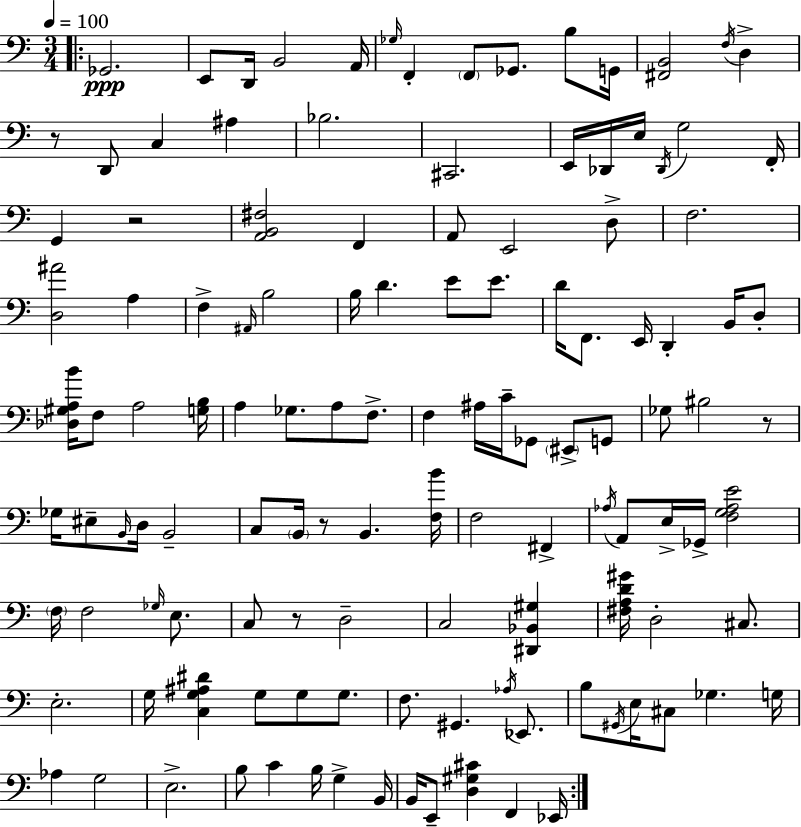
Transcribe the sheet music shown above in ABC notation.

X:1
T:
M:3/4
L:1/8
Q:1/4=100
K:Am clef=bass
|: !ppp!_G,,6 | E,, D,,/2 B,,4 A,,/2 | {_G,/2} .F,,2 F,, _G,,3/2 B, =G,,/2 | [^F,,B,,]4 {/=F,/2} !accent!D,2 |
z D,, C,2 ^A,2 | _B,6 | ^C,,6 | E,,/2 _D,,/2 E,/2 {/_D,,/2} G,4 .F,,/2 |
G,,2 z4 | [A,,B,,^F,]4 =F,,2 | A,, E,,4 !accent!D, | F,6 |
[D,^A]4 =A,2 | !accent!F,2 {^A,,/2} B,4 | B,/2 D3 E E3/2 | D/2 F,,3/2 E,,/2 .D,,2 B,,/2 .D, |
[_D,^G,A,B]/2 F, A,4 [=G,B,]/2 | A,2 _G,3/2 A, !accent!F,3/2 | F,2 ^A,/2 !tenuto!C/2 _G,, !accent!^E,, =G,, | _G, ^B,4 z |
_G,/2 !tenuto!^E, {B,,/2} D,/2 !tenuto!B,,4 | C, B,,/2 z B,,3 [F,B]/2 | F,4 !accent!^F,,2 | {/_A,/2} =A,, !accent!E,/2 !accent!_G,,/2 [F,=G,_A,E]4 |
F,/2 F,4 {_G,/2} E,3/2 | C, z !tenuto!D,4 | C,4 [^D,,_B,,^G,]2 | [^F,A,D^G]/2 .D,4 ^C,3/2 |
.E,6 | G,/2 [C,G,^A,^D]2 G, G, G,3/2 | F,3/2 ^G,,3 {/_A,/2} _E,,3/2 | B, {/^G,,/2} E,/2 ^C, _G,3 =G,/2 |
_A,2 G,4 | !accent!E,6 | B, C2 B,/2 !accent!G,2 B,,/2 | B,,/2 !tenuto!E,, [D,^G,^C]2 F,,2 _E,,/2 :|